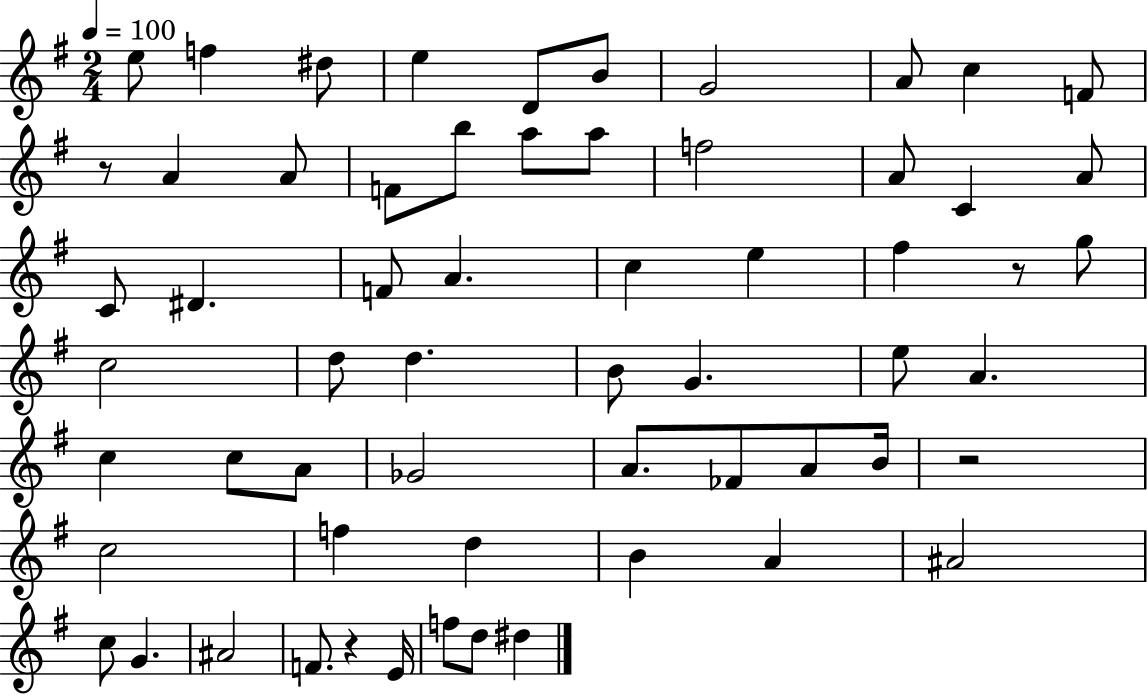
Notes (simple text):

E5/e F5/q D#5/e E5/q D4/e B4/e G4/h A4/e C5/q F4/e R/e A4/q A4/e F4/e B5/e A5/e A5/e F5/h A4/e C4/q A4/e C4/e D#4/q. F4/e A4/q. C5/q E5/q F#5/q R/e G5/e C5/h D5/e D5/q. B4/e G4/q. E5/e A4/q. C5/q C5/e A4/e Gb4/h A4/e. Fb4/e A4/e B4/s R/h C5/h F5/q D5/q B4/q A4/q A#4/h C5/e G4/q. A#4/h F4/e. R/q E4/s F5/e D5/e D#5/q